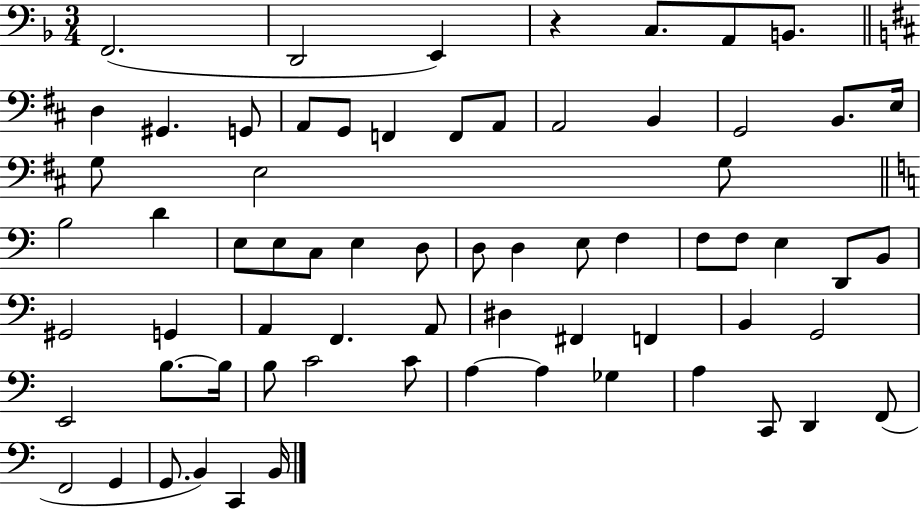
F2/h. D2/h E2/q R/q C3/e. A2/e B2/e. D3/q G#2/q. G2/e A2/e G2/e F2/q F2/e A2/e A2/h B2/q G2/h B2/e. E3/s G3/e E3/h G3/e B3/h D4/q E3/e E3/e C3/e E3/q D3/e D3/e D3/q E3/e F3/q F3/e F3/e E3/q D2/e B2/e G#2/h G2/q A2/q F2/q. A2/e D#3/q F#2/q F2/q B2/q G2/h E2/h B3/e. B3/s B3/e C4/h C4/e A3/q A3/q Gb3/q A3/q C2/e D2/q F2/e F2/h G2/q G2/e. B2/q C2/q B2/s